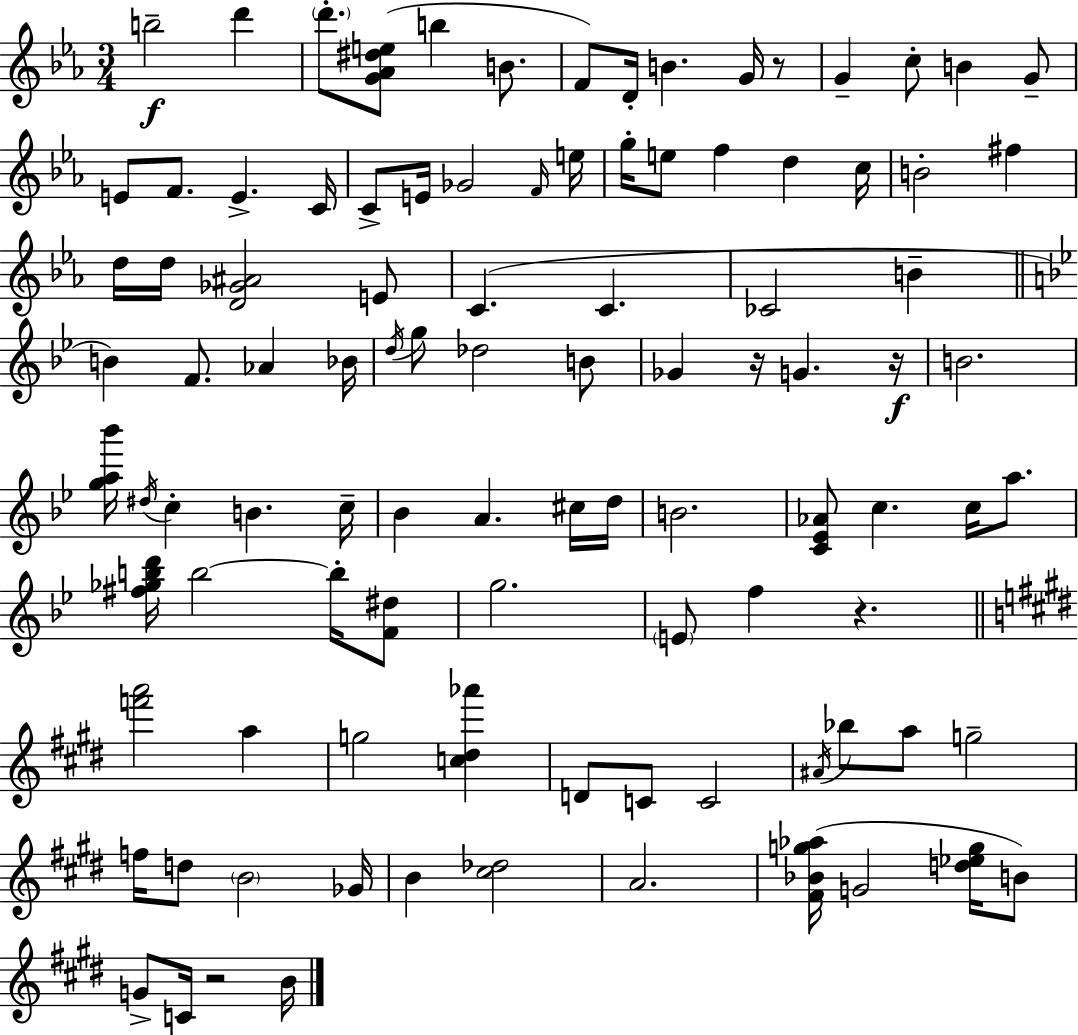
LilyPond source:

{
  \clef treble
  \numericTimeSignature
  \time 3/4
  \key ees \major
  b''2--\f d'''4 | \parenthesize d'''8.-. <g' aes' dis'' e''>8( b''4 b'8. | f'8) d'16-. b'4. g'16 r8 | g'4-- c''8-. b'4 g'8-- | \break e'8 f'8. e'4.-> c'16 | c'8-> e'16 ges'2 \grace { f'16 } e''16 | g''16-. e''8 f''4 d''4 c''16 | b'2-. fis''4 | \break d''16 d''16 <d' ges' ais'>2 e'8 | c'4.( c'4. | ces'2 b'4-- | \bar "||" \break \key bes \major b'4) f'8. aes'4 bes'16 | \acciaccatura { d''16 } g''8 des''2 b'8 | ges'4 r16 g'4. r16\f | b'2. | \break <g'' a'' bes'''>16 \acciaccatura { dis''16 } c''4-. b'4. c''16-- | bes'4 a'4. cis''16 d''16 | b'2. | <c' ees' aes'>8 c''4. c''16 a''8. | \break <fis'' ges'' b'' d'''>16 b''2~ b''16-. <f' dis''>8 | g''2. | \parenthesize e'8 f''4 r4. | \bar "||" \break \key e \major <f''' a'''>2 a''4 | g''2 <c'' dis'' aes'''>4 | d'8 c'8 c'2 | \acciaccatura { ais'16 } bes''8 a''8 g''2-- | \break f''16 d''8 \parenthesize b'2 ges'16 | b'4 <cis'' des''>2 | a'2. | <fis' bes' g'' aes''>16( g'2 <d'' ees'' g''>16 b'8) | \break g'8-> c'16 r2 b'16 | \bar "|."
}